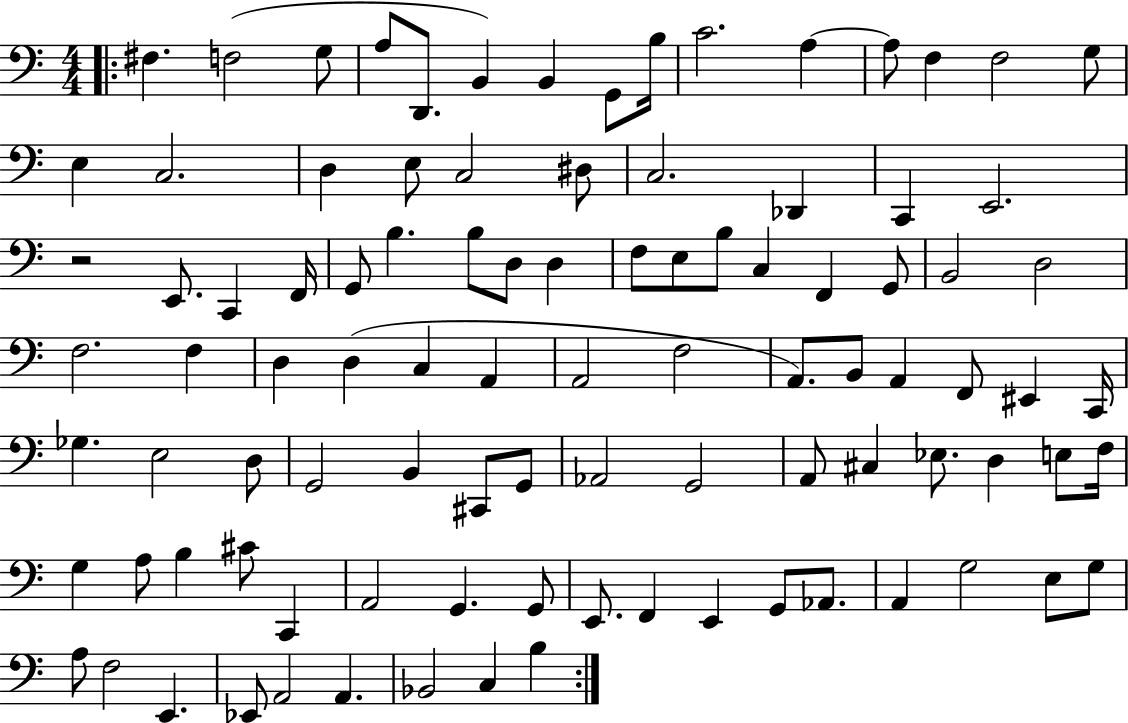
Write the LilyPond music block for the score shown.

{
  \clef bass
  \numericTimeSignature
  \time 4/4
  \key c \major
  \repeat volta 2 { \bar ".|:" fis4. f2( g8 | a8 d,8. b,4) b,4 g,8 b16 | c'2. a4~ | a8 f4 f2 g8 | \break e4 c2. | d4 e8 c2 dis8 | c2. des,4 | c,4 e,2. | \break r2 e,8. c,4 f,16 | g,8 b4. b8 d8 d4 | f8 e8 b8 c4 f,4 g,8 | b,2 d2 | \break f2. f4 | d4 d4( c4 a,4 | a,2 f2 | a,8.) b,8 a,4 f,8 eis,4 c,16 | \break ges4. e2 d8 | g,2 b,4 cis,8 g,8 | aes,2 g,2 | a,8 cis4 ees8. d4 e8 f16 | \break g4 a8 b4 cis'8 c,4 | a,2 g,4. g,8 | e,8. f,4 e,4 g,8 aes,8. | a,4 g2 e8 g8 | \break a8 f2 e,4. | ees,8 a,2 a,4. | bes,2 c4 b4 | }
}